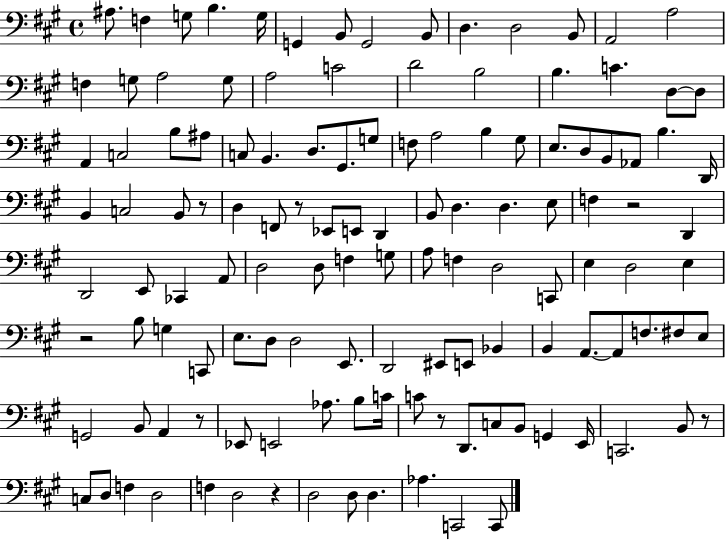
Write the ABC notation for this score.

X:1
T:
M:C
L:1/8
K:A clef=bass
^A,3/2 =F,2 =G, B,3 =G,/2 | =G,,2 B,, =G,,4 B,, | D,3 D,4 B,, | A,,4 A,4 |
=F,2 =G, A,4 =G, | A,4 =C4 | D4 B,4 | B,3 =C3 D,- D, |
A,,2 =C,4 B, ^A, | =C, B,,3 D,3/2 G,,3/2 =G, | =F, A,4 B,2 G, | E,3/2 D, B,, _A,, B,3 D,,/2 |
B,,2 =C,4 B,, z | D,2 =F,, z _E,, =E,, D,,2 | B,, D,3 D,3 E, | =F,2 z4 D,,2 |
D,,4 E,, _C,,2 A,, | D,4 D, =F,2 =G, | A, =F,2 D,4 =C,, | E,2 D,4 E,2 |
z4 B, =G,2 =C,, | E,3/2 D, D,4 E,,3/2 | D,,4 ^E,, =E,, _B,,2 | B,,2 A,,3/2- A,, =F,3/2 ^F, E, |
=G,,4 B,, A,,2 z | _E,, =E,,4 _A,3/2 B, =C/2 | =C z D,,3/2 =C, B,, =G,,2 E,,/2 | =C,,6 B,, z |
=C, D, =F,2 D,4 | =F,2 D,4 z2 | D,4 D, D,3 | _A,3 =C,,4 =C,, |]